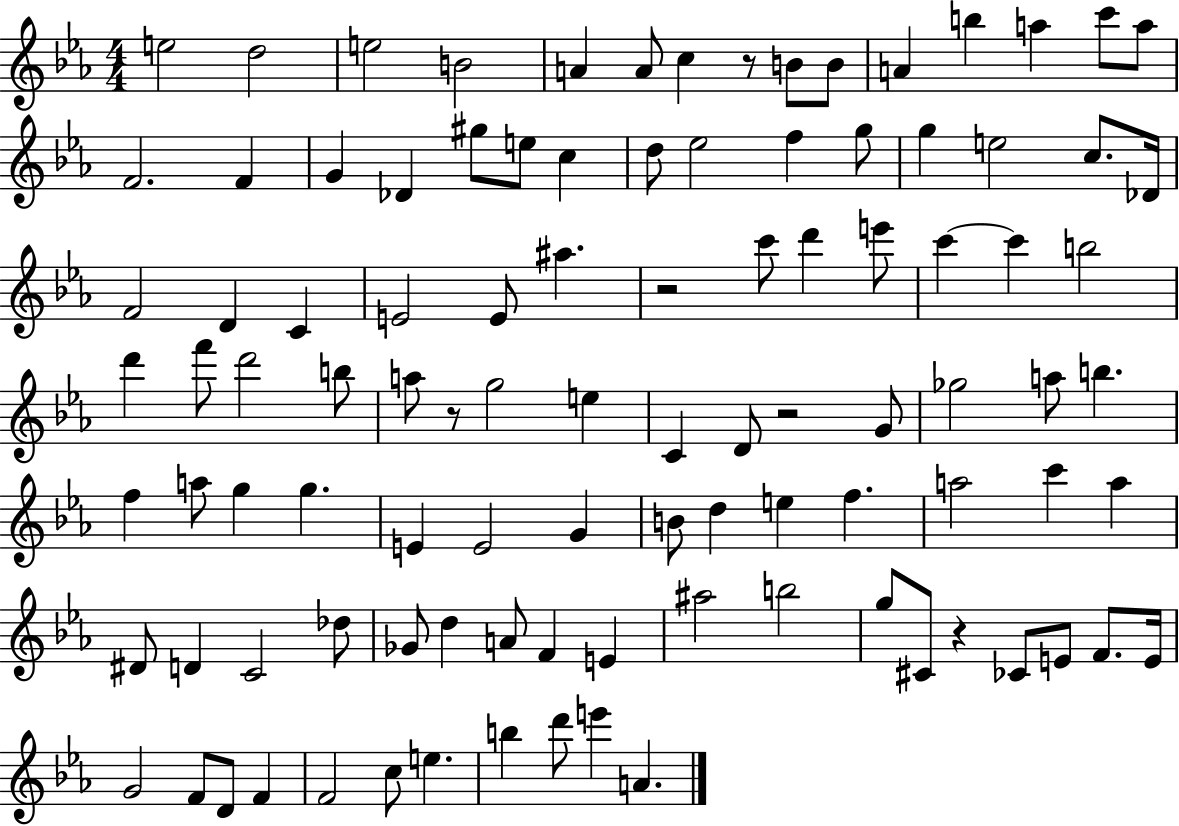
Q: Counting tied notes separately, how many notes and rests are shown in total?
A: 101